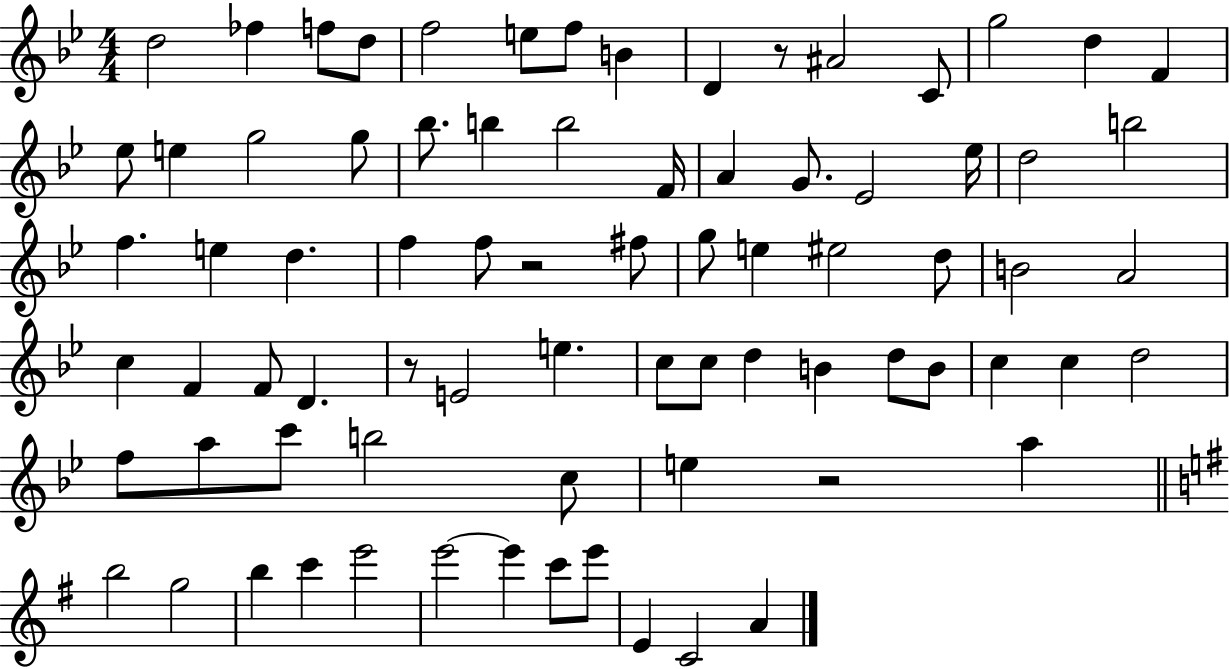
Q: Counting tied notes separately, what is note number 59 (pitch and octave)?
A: B5